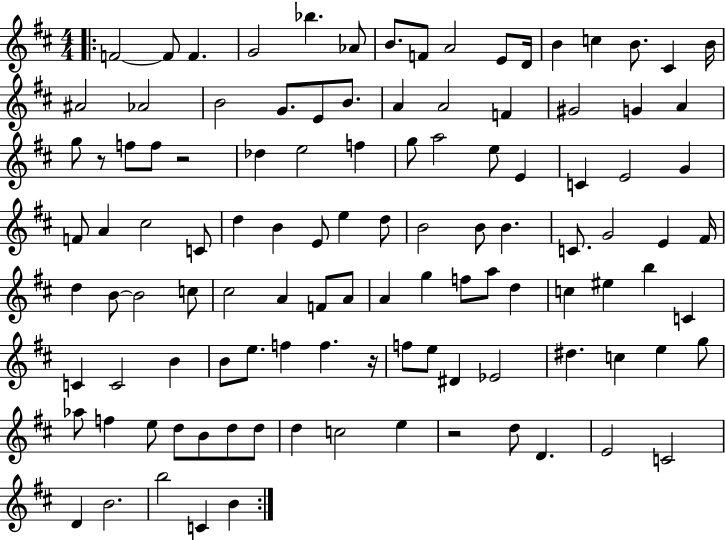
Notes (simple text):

F4/h F4/e F4/q. G4/h Bb5/q. Ab4/e B4/e. F4/e A4/h E4/e D4/s B4/q C5/q B4/e. C#4/q B4/s A#4/h Ab4/h B4/h G4/e. E4/e B4/e. A4/q A4/h F4/q G#4/h G4/q A4/q G5/e R/e F5/e F5/e R/h Db5/q E5/h F5/q G5/e A5/h E5/e E4/q C4/q E4/h G4/q F4/e A4/q C#5/h C4/e D5/q B4/q E4/e E5/q D5/e B4/h B4/e B4/q. C4/e. G4/h E4/q F#4/s D5/q B4/e B4/h C5/e C#5/h A4/q F4/e A4/e A4/q G5/q F5/e A5/e D5/q C5/q E#5/q B5/q C4/q C4/q C4/h B4/q B4/e E5/e. F5/q F5/q. R/s F5/e E5/e D#4/q Eb4/h D#5/q. C5/q E5/q G5/e Ab5/e F5/q E5/e D5/e B4/e D5/e D5/e D5/q C5/h E5/q R/h D5/e D4/q. E4/h C4/h D4/q B4/h. B5/h C4/q B4/q